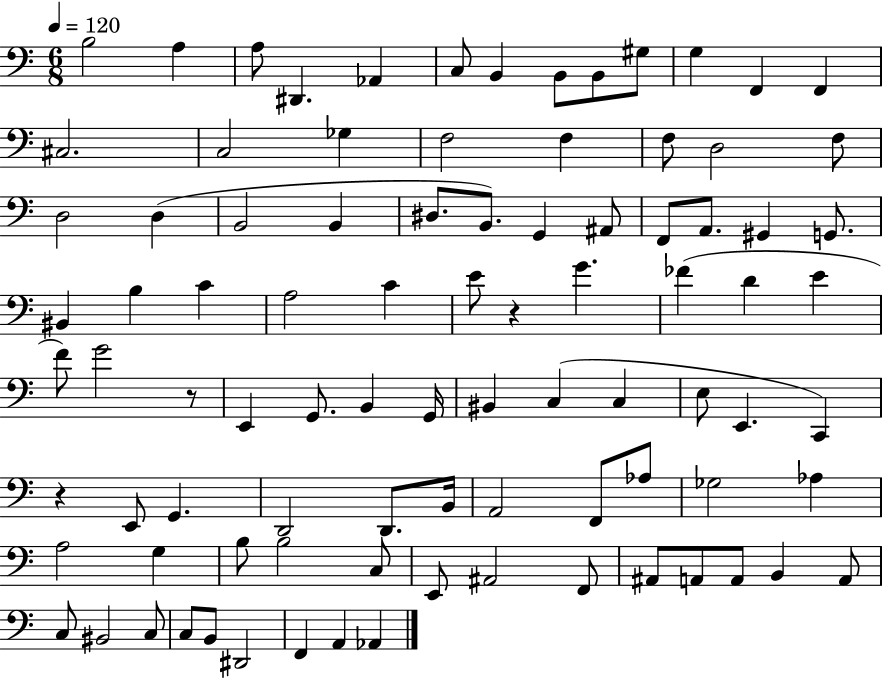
{
  \clef bass
  \numericTimeSignature
  \time 6/8
  \key c \major
  \tempo 4 = 120
  b2 a4 | a8 dis,4. aes,4 | c8 b,4 b,8 b,8 gis8 | g4 f,4 f,4 | \break cis2. | c2 ges4 | f2 f4 | f8 d2 f8 | \break d2 d4( | b,2 b,4 | dis8. b,8.) g,4 ais,8 | f,8 a,8. gis,4 g,8. | \break bis,4 b4 c'4 | a2 c'4 | e'8 r4 g'4. | fes'4( d'4 e'4 | \break f'8) g'2 r8 | e,4 g,8. b,4 g,16 | bis,4 c4( c4 | e8 e,4. c,4) | \break r4 e,8 g,4. | d,2 d,8. b,16 | a,2 f,8 aes8 | ges2 aes4 | \break a2 g4 | b8 b2 c8 | e,8 ais,2 f,8 | ais,8 a,8 a,8 b,4 a,8 | \break c8 bis,2 c8 | c8 b,8 dis,2 | f,4 a,4 aes,4 | \bar "|."
}